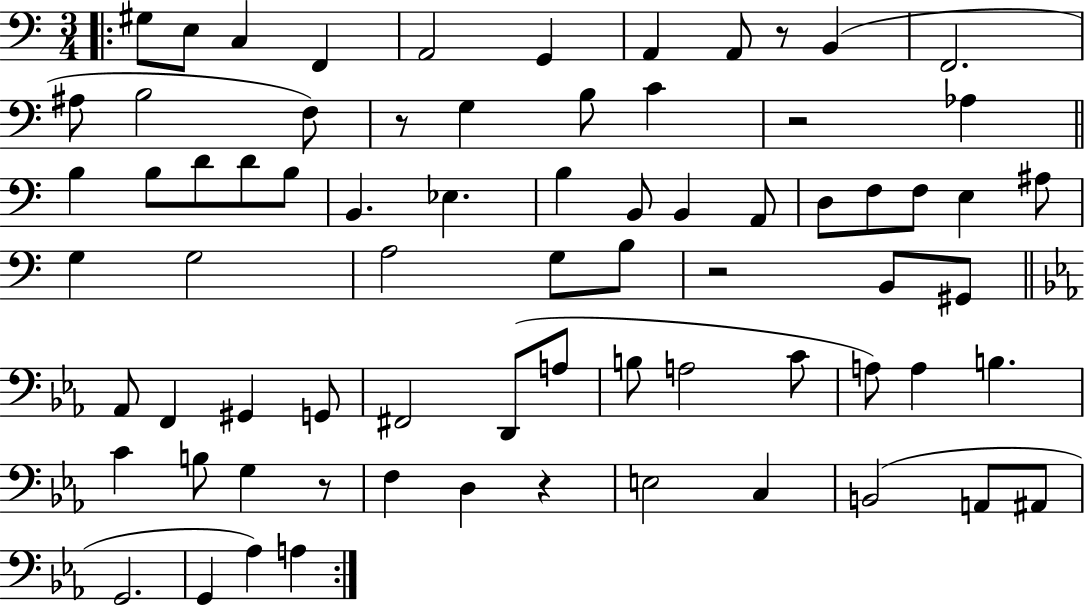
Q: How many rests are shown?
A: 6